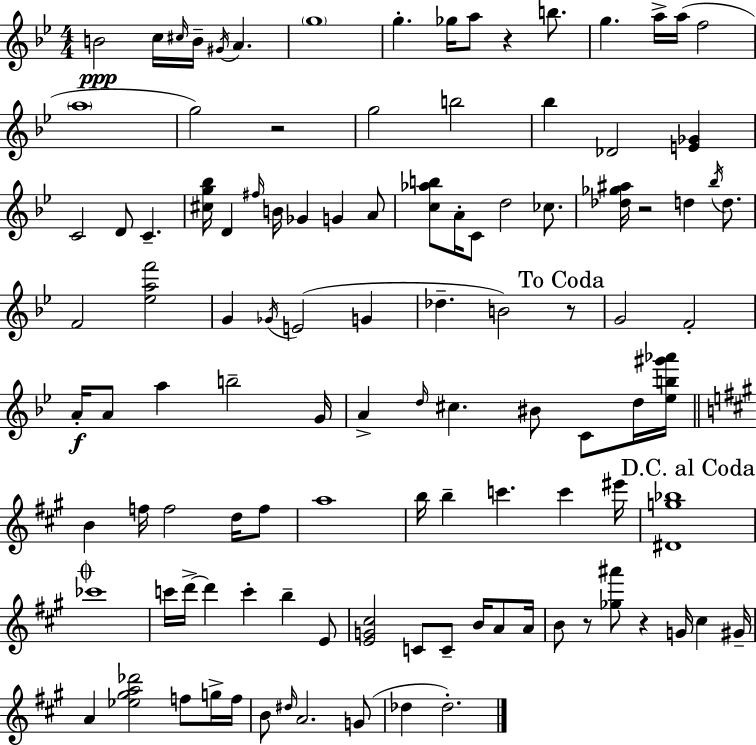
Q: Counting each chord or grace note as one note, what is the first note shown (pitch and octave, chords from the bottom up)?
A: B4